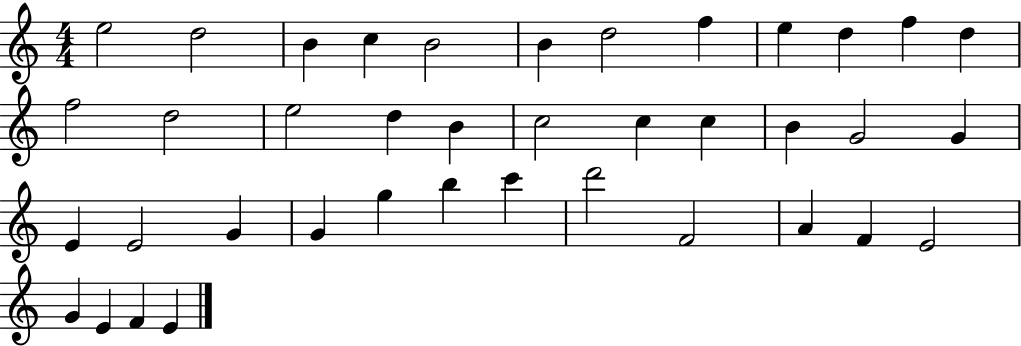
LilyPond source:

{
  \clef treble
  \numericTimeSignature
  \time 4/4
  \key c \major
  e''2 d''2 | b'4 c''4 b'2 | b'4 d''2 f''4 | e''4 d''4 f''4 d''4 | \break f''2 d''2 | e''2 d''4 b'4 | c''2 c''4 c''4 | b'4 g'2 g'4 | \break e'4 e'2 g'4 | g'4 g''4 b''4 c'''4 | d'''2 f'2 | a'4 f'4 e'2 | \break g'4 e'4 f'4 e'4 | \bar "|."
}